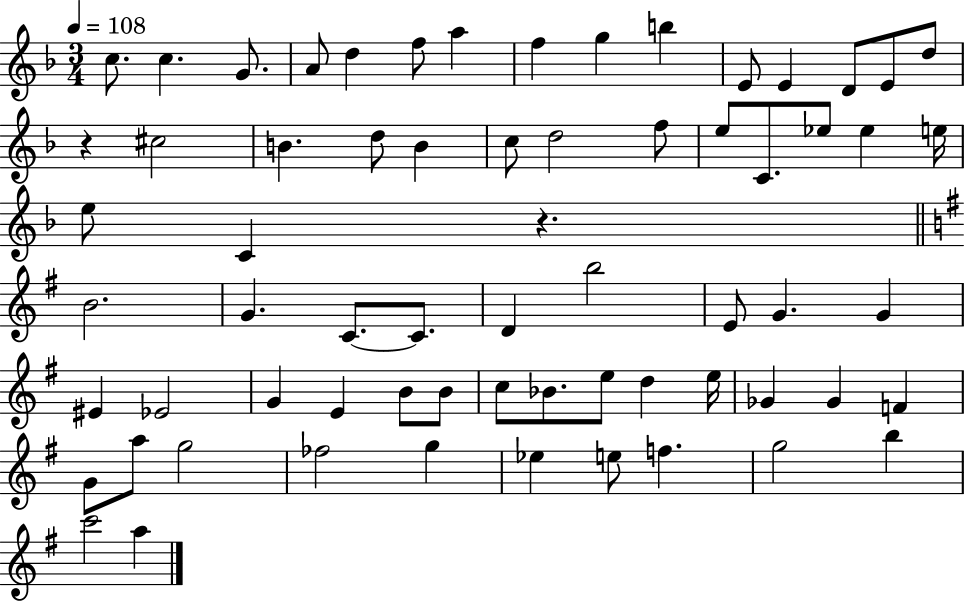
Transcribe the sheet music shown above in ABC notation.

X:1
T:
M:3/4
L:1/8
Q:1/4=108
K:F
c3/2 c3 G3/2 | A d2 f a2 | f2 g2 =b2 | E E2 D E d |
z2 ^c4 | =B3 d =B2 | c d4 f | e C3/2 _e _e2 =e/2 |
e C2 z3 ||
K:Em
B6 | G3 C3/2- C3/2 | D2 b4 | E G3 G2 |
^E2 _E4 | G2 E2 B B | c _B3/2 e d2 e/2 | _G2 _G2 =F2 |
G a g4 | _f4 g2 | _e2 =e =f3 | g4 b2 |
c'4 a2 |]